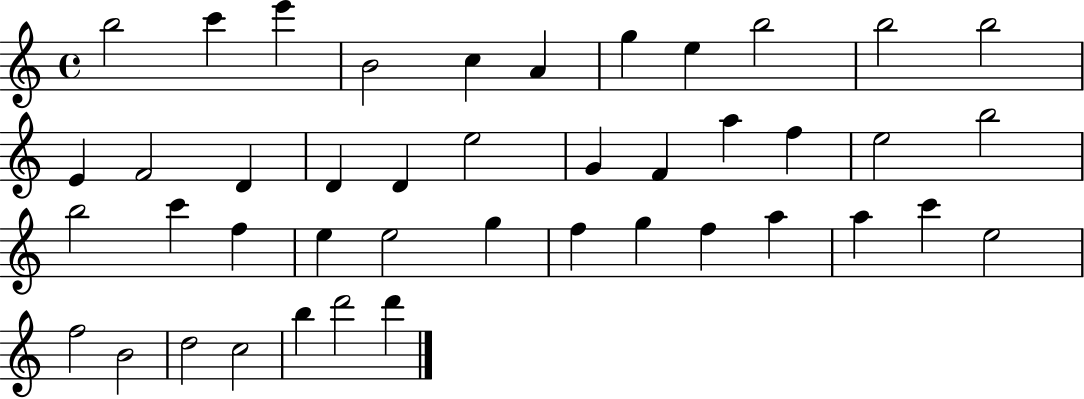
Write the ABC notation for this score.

X:1
T:
M:C
L:1/8
K:C
b4 c'2 e'2 | B4 c2 A2 | g2 e2 b4 | b4 b4 |
E2 F4 D2 | D2 D2 e4 | G2 F2 a2 f2 | e4 b4 |
b4 c'2 f2 | e2 e4 g2 | f2 g2 f2 a2 | a2 c'2 e4 |
f4 B4 | d4 c4 | b2 d'4 d'2 |]